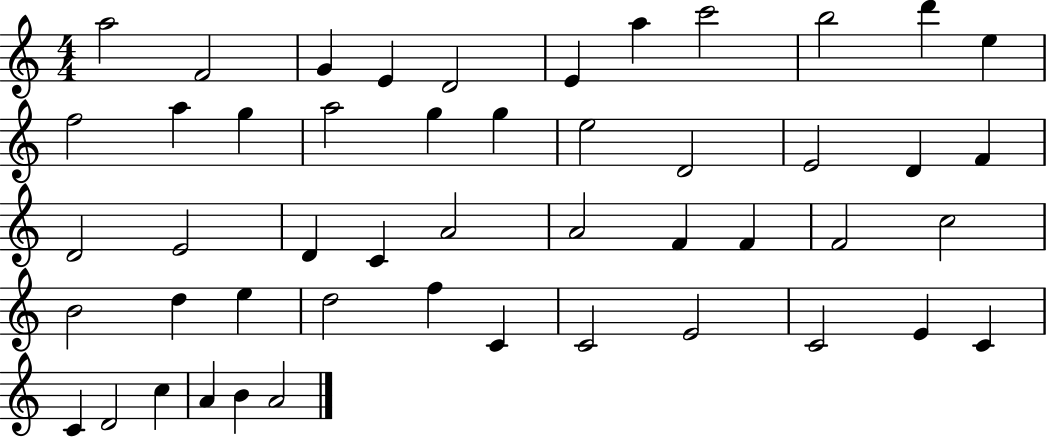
X:1
T:
M:4/4
L:1/8
K:C
a4 F4 | G2 E2 D4 | E2 a2 c'4 | b4 d'2 e2 |
f4 a2 g2 | a4 g2 g2 | e4 D4 | E4 D2 F2 |
D4 E4 | D2 C2 A4 | A4 F2 F2 | F4 c4 |
B4 d2 e2 | d4 f2 C2 | C4 E4 | C4 E2 C2 |
C2 D4 c2 | A2 B2 A4 |]